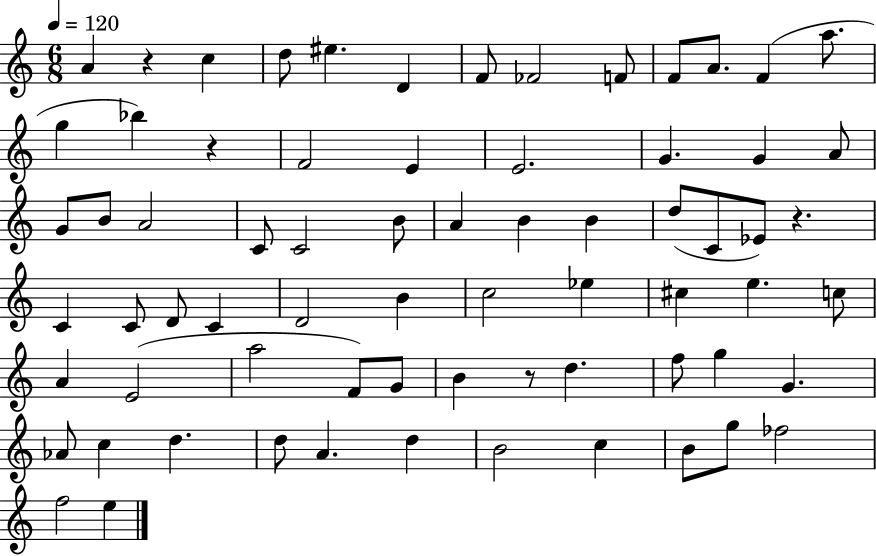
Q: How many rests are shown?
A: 4